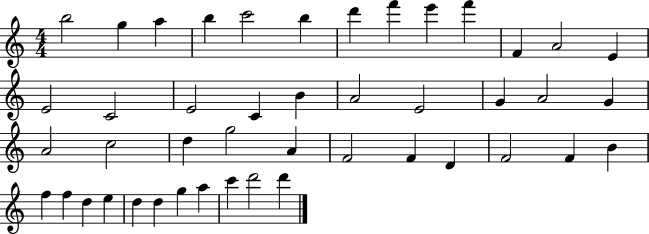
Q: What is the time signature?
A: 4/4